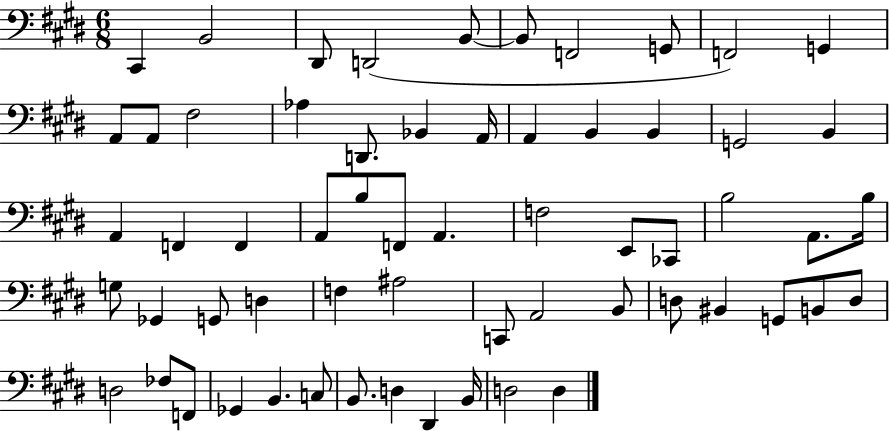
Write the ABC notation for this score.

X:1
T:
M:6/8
L:1/8
K:E clef=bass
C,,2 B,,4 | D,, (=D,,4 B,,- | B,, =F,,4 =G,, | =F,,4) =G,,2 |
A,, A,, F,4 | _A,2 =D,,3/2 _B,,2 =A,,/2 | A,,2 B,,2 B,,2 | =G,,4 B,,2 |
A,,2 =F,,2 =F,,2 | A,, B, =F,, A,,3 | =F,4 E,, _C,, | B,4 A,,3/2 B,/2 |
=G, _G,,2 =G,, =D,2 | =F,2 ^A,4 | =C,, A,,4 B,, | =D, ^B,,2 =G,, =B,, =D, |
=D,4 _F, =F,, | _G,,2 B,,3 =C, | B,,3/2 =D,2 ^D,,2 B,,/2 | =D,4 =D,2 |]